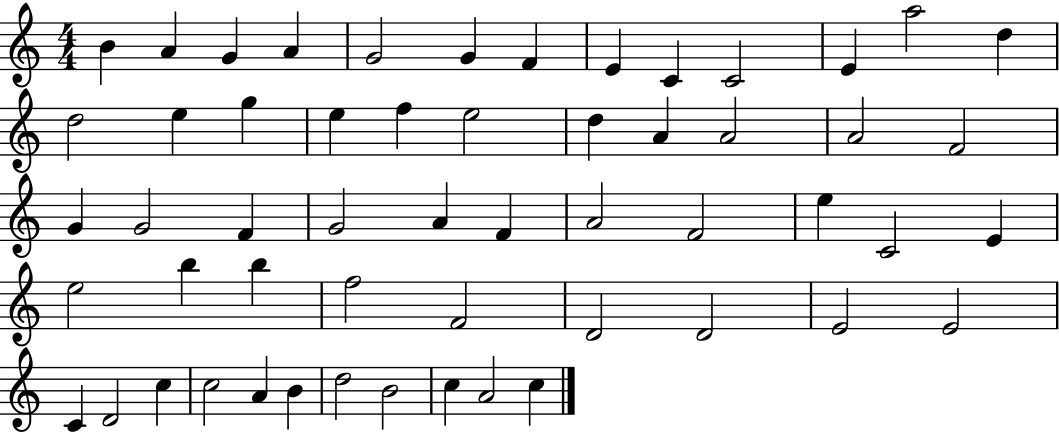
X:1
T:
M:4/4
L:1/8
K:C
B2 A2 G2 A2 | G4 G2 F2 | E2 C2 C4 | E2 a4 d2 |
d4 e2 g2 | e2 f2 e4 | d2 A2 A4 | A4 F4 |
G2 G4 F2 | G4 A2 F2 | A4 F4 | e2 C4 E2 |
e4 b2 b2 | f4 F4 | D4 D4 | E4 E4 |
C2 D4 c2 | c4 A2 B2 | d4 B4 | c2 A4 c2 |]